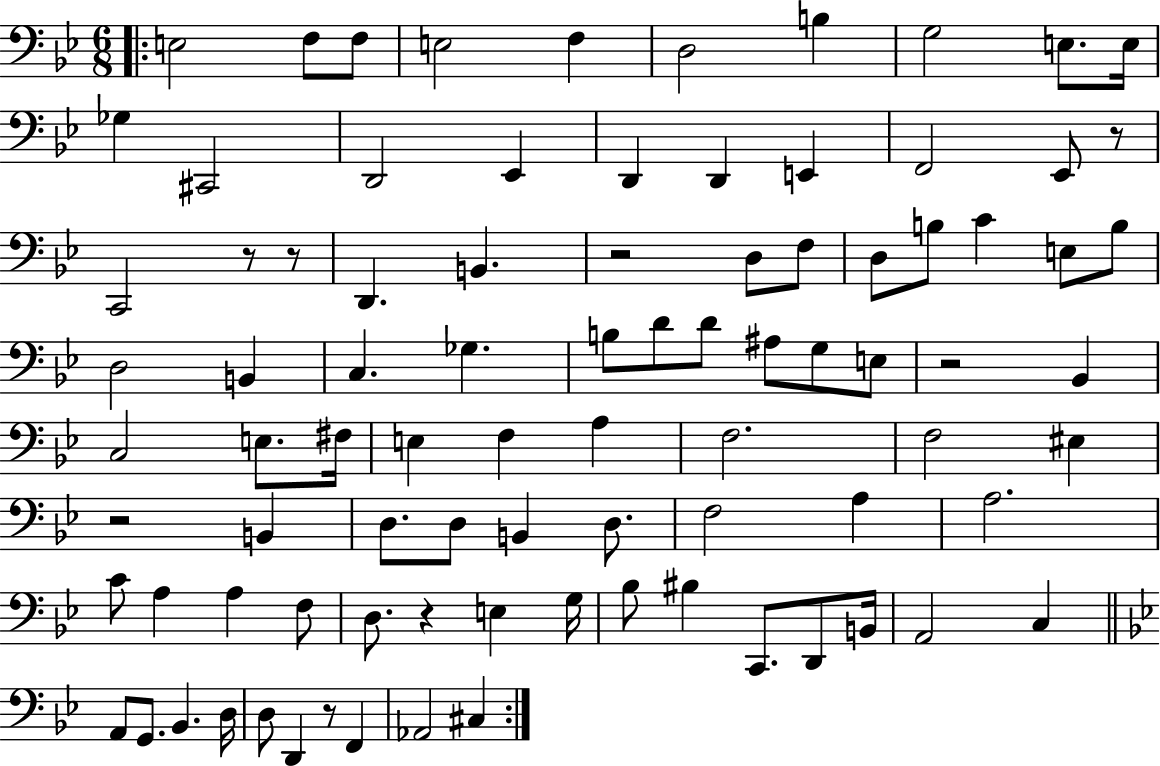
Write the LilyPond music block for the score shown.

{
  \clef bass
  \numericTimeSignature
  \time 6/8
  \key bes \major
  \repeat volta 2 { \bar ".|:" e2 f8 f8 | e2 f4 | d2 b4 | g2 e8. e16 | \break ges4 cis,2 | d,2 ees,4 | d,4 d,4 e,4 | f,2 ees,8 r8 | \break c,2 r8 r8 | d,4. b,4. | r2 d8 f8 | d8 b8 c'4 e8 b8 | \break d2 b,4 | c4. ges4. | b8 d'8 d'8 ais8 g8 e8 | r2 bes,4 | \break c2 e8. fis16 | e4 f4 a4 | f2. | f2 eis4 | \break r2 b,4 | d8. d8 b,4 d8. | f2 a4 | a2. | \break c'8 a4 a4 f8 | d8. r4 e4 g16 | bes8 bis4 c,8. d,8 b,16 | a,2 c4 | \break \bar "||" \break \key g \minor a,8 g,8. bes,4. d16 | d8 d,4 r8 f,4 | aes,2 cis4 | }
}